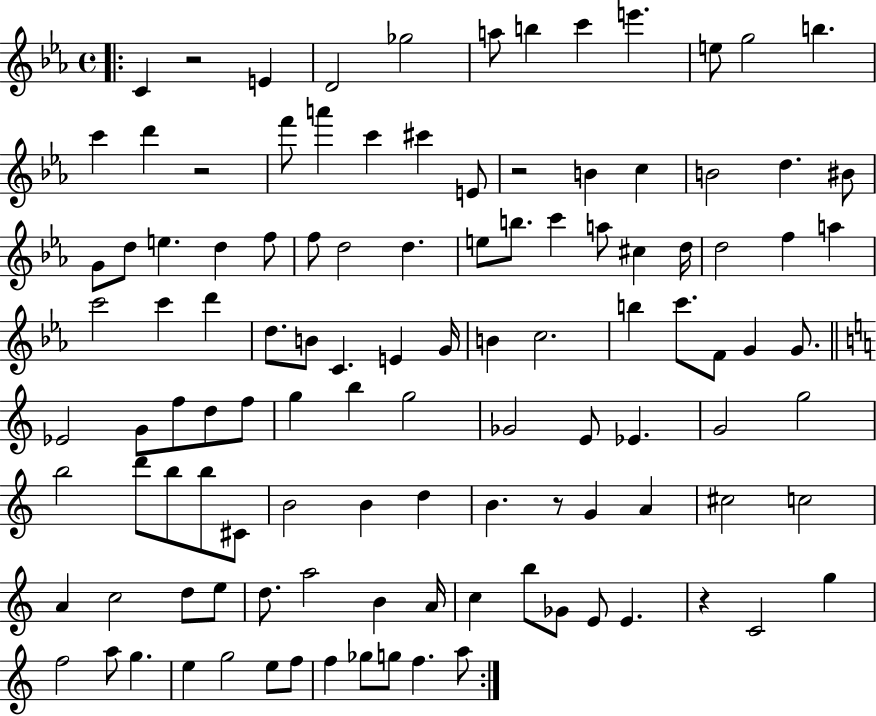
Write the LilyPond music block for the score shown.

{
  \clef treble
  \time 4/4
  \defaultTimeSignature
  \key ees \major
  \repeat volta 2 { \bar ".|:" c'4 r2 e'4 | d'2 ges''2 | a''8 b''4 c'''4 e'''4. | e''8 g''2 b''4. | \break c'''4 d'''4 r2 | f'''8 a'''4 c'''4 cis'''4 e'8 | r2 b'4 c''4 | b'2 d''4. bis'8 | \break g'8 d''8 e''4. d''4 f''8 | f''8 d''2 d''4. | e''8 b''8. c'''4 a''8 cis''4 d''16 | d''2 f''4 a''4 | \break c'''2 c'''4 d'''4 | d''8. b'8 c'4. e'4 g'16 | b'4 c''2. | b''4 c'''8. f'8 g'4 g'8. | \break \bar "||" \break \key a \minor ees'2 g'8 f''8 d''8 f''8 | g''4 b''4 g''2 | ges'2 e'8 ees'4. | g'2 g''2 | \break b''2 d'''8 b''8 b''8 cis'8 | b'2 b'4 d''4 | b'4. r8 g'4 a'4 | cis''2 c''2 | \break a'4 c''2 d''8 e''8 | d''8. a''2 b'4 a'16 | c''4 b''8 ges'8 e'8 e'4. | r4 c'2 g''4 | \break f''2 a''8 g''4. | e''4 g''2 e''8 f''8 | f''4 ges''8 g''8 f''4. a''8 | }
}